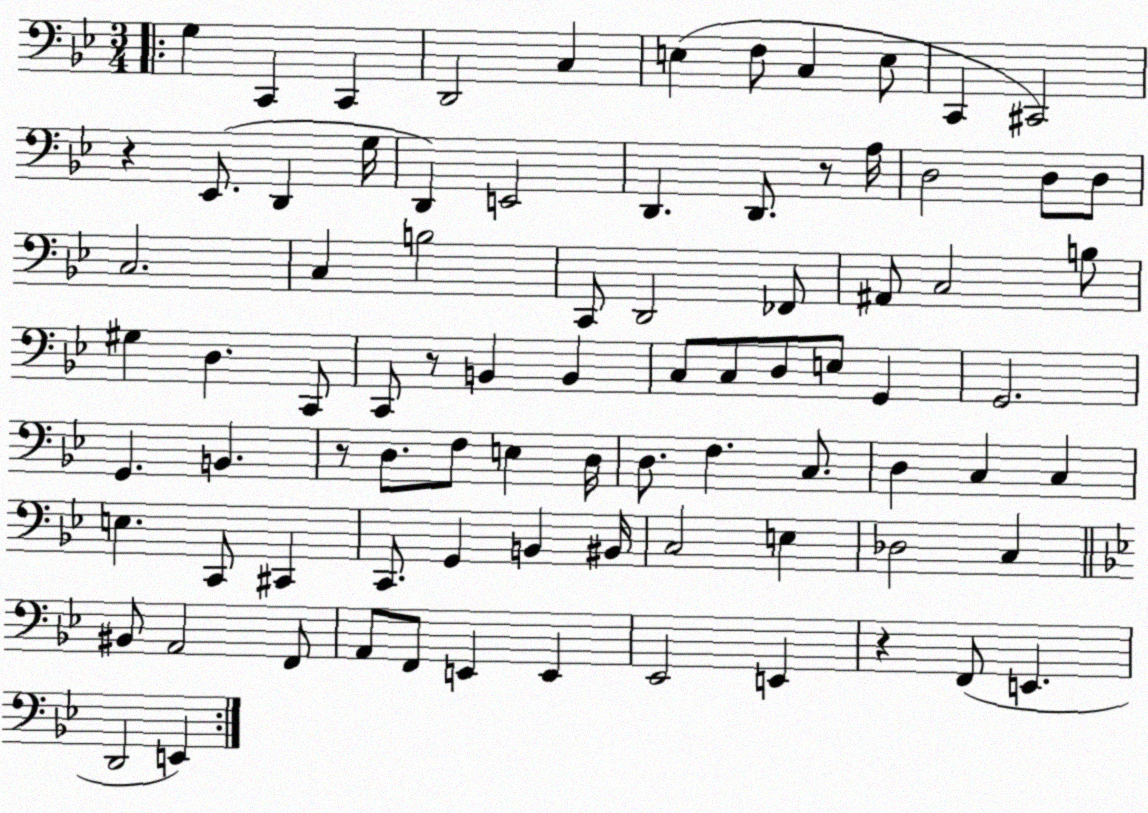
X:1
T:
M:3/4
L:1/8
K:Bb clef=bass
|: G,2 C,,2 C,,2 | D,,4 C,2 | (=E,2 F, C,2 =E, | C,,2 ^C,,4) |
z2 (E,,3/2 D,,2 G,/2 | D,,2) =E,,4 | D,,3 D,,3/2 z A,/2 | D,4 D, D, |
C,6 | C,2 =B,4 | C,, D,,4 _F,, | ^A,, C,4 =B, |
^G,2 D,3 C,, | C,, z =B,,2 =B,,2 | C, C, D, =E, G,,2 | G,,6 |
G,,3 =B,,3 | z D,3/2 F, =E,2 D,/2 | D,3/2 F,3 C,3/2 | D,2 C,2 C,2 |
=E,3 C,, ^C,,2 | C,,3/2 G,,2 =B,,2 ^B,,/2 | C,4 =E,2 | _D,4 C,2 ||
K:Gm clef=bass
^B,, A,,4 F,, | A,, F,, =E,,2 =E,,2 | E,,4 =E,,2 | z2 (F,, =E,,3 |
D,,4 =E,,2) :|